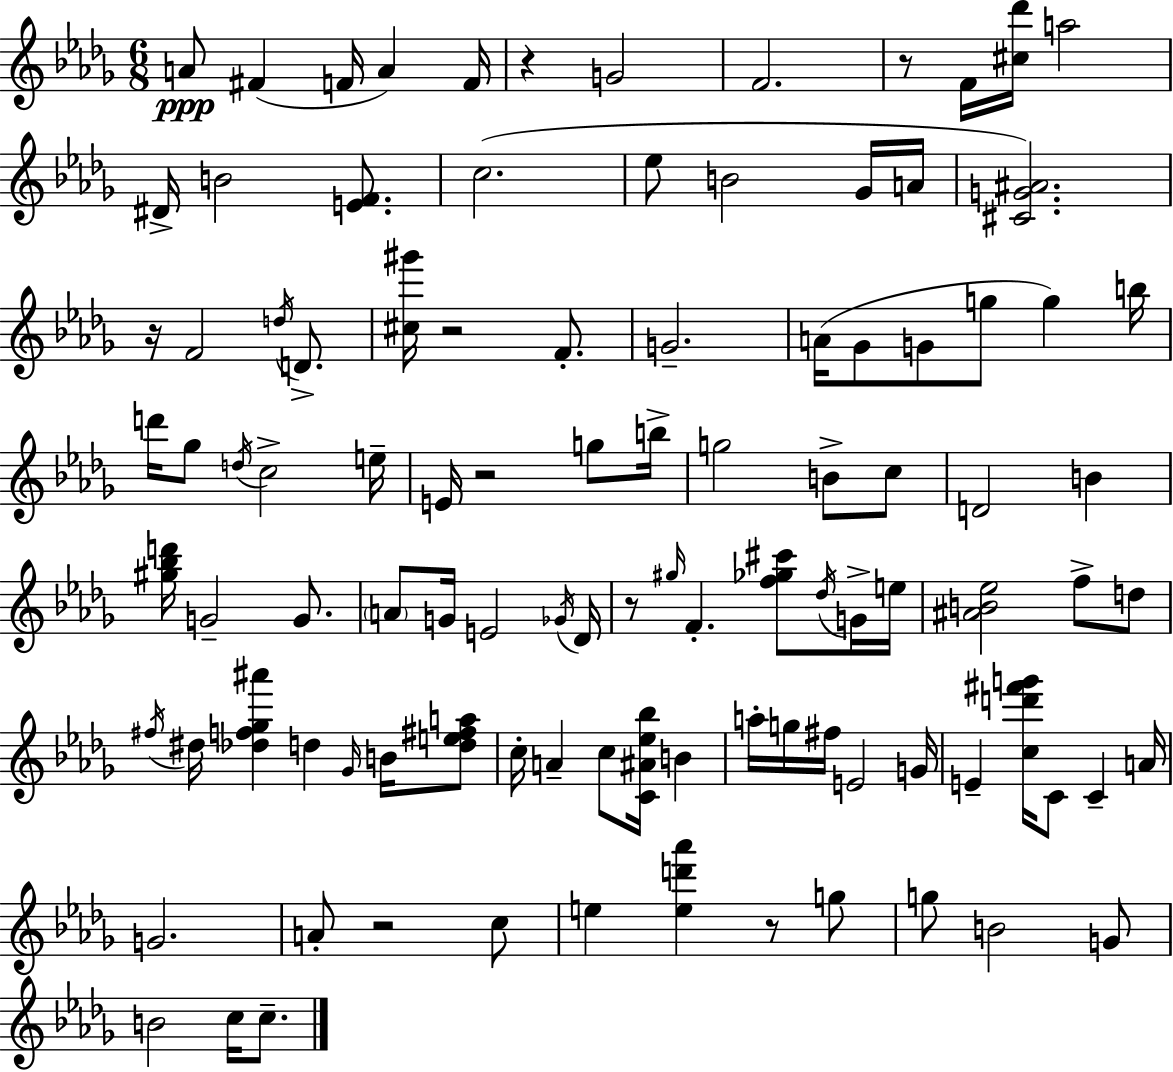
{
  \clef treble
  \numericTimeSignature
  \time 6/8
  \key bes \minor
  a'8\ppp fis'4( f'16 a'4) f'16 | r4 g'2 | f'2. | r8 f'16 <cis'' des'''>16 a''2 | \break dis'16-> b'2 <e' f'>8. | c''2.( | ees''8 b'2 ges'16 a'16 | <cis' g' ais'>2.) | \break r16 f'2 \acciaccatura { d''16 } d'8.-> | <cis'' gis'''>16 r2 f'8.-. | g'2.-- | a'16( ges'8 g'8 g''8 g''4) b''16 | \break d'''16 ges''8 \acciaccatura { d''16 } c''2-> e''16-- | e'16 r2 g''8 b''16-> | g''2 b'8-> c''8 | d'2 b'4 | \break <gis'' bes'' d'''>16 g'2-- g'8. | \parenthesize a'8 g'16 e'2 \acciaccatura { ges'16 } des'16 | r8 \grace { gis''16 } f'4.-. <f'' ges'' cis'''>8 \acciaccatura { des''16 } g'16-> e''16 | <ais' b' ees''>2 f''8-> d''8 | \break \acciaccatura { fis''16 } dis''16 <des'' f'' ges'' ais'''>4 d''4 \grace { ges'16 } b'16 <d'' e'' fis'' a''>8 | c''16-. a'4-- c''8 <c' ais' ees'' bes''>16 b'4 | a''16-. g''16 fis''16 e'2 g'16 | e'4-- <c'' d''' fis''' g'''>16 c'8 c'4-- a'16 | \break g'2. | a'8-. r2 c''8 | e''4 <e'' d''' aes'''>4 r8 g''8 | g''8 b'2 g'8 | \break b'2 c''16 c''8.-- | \bar "|."
}